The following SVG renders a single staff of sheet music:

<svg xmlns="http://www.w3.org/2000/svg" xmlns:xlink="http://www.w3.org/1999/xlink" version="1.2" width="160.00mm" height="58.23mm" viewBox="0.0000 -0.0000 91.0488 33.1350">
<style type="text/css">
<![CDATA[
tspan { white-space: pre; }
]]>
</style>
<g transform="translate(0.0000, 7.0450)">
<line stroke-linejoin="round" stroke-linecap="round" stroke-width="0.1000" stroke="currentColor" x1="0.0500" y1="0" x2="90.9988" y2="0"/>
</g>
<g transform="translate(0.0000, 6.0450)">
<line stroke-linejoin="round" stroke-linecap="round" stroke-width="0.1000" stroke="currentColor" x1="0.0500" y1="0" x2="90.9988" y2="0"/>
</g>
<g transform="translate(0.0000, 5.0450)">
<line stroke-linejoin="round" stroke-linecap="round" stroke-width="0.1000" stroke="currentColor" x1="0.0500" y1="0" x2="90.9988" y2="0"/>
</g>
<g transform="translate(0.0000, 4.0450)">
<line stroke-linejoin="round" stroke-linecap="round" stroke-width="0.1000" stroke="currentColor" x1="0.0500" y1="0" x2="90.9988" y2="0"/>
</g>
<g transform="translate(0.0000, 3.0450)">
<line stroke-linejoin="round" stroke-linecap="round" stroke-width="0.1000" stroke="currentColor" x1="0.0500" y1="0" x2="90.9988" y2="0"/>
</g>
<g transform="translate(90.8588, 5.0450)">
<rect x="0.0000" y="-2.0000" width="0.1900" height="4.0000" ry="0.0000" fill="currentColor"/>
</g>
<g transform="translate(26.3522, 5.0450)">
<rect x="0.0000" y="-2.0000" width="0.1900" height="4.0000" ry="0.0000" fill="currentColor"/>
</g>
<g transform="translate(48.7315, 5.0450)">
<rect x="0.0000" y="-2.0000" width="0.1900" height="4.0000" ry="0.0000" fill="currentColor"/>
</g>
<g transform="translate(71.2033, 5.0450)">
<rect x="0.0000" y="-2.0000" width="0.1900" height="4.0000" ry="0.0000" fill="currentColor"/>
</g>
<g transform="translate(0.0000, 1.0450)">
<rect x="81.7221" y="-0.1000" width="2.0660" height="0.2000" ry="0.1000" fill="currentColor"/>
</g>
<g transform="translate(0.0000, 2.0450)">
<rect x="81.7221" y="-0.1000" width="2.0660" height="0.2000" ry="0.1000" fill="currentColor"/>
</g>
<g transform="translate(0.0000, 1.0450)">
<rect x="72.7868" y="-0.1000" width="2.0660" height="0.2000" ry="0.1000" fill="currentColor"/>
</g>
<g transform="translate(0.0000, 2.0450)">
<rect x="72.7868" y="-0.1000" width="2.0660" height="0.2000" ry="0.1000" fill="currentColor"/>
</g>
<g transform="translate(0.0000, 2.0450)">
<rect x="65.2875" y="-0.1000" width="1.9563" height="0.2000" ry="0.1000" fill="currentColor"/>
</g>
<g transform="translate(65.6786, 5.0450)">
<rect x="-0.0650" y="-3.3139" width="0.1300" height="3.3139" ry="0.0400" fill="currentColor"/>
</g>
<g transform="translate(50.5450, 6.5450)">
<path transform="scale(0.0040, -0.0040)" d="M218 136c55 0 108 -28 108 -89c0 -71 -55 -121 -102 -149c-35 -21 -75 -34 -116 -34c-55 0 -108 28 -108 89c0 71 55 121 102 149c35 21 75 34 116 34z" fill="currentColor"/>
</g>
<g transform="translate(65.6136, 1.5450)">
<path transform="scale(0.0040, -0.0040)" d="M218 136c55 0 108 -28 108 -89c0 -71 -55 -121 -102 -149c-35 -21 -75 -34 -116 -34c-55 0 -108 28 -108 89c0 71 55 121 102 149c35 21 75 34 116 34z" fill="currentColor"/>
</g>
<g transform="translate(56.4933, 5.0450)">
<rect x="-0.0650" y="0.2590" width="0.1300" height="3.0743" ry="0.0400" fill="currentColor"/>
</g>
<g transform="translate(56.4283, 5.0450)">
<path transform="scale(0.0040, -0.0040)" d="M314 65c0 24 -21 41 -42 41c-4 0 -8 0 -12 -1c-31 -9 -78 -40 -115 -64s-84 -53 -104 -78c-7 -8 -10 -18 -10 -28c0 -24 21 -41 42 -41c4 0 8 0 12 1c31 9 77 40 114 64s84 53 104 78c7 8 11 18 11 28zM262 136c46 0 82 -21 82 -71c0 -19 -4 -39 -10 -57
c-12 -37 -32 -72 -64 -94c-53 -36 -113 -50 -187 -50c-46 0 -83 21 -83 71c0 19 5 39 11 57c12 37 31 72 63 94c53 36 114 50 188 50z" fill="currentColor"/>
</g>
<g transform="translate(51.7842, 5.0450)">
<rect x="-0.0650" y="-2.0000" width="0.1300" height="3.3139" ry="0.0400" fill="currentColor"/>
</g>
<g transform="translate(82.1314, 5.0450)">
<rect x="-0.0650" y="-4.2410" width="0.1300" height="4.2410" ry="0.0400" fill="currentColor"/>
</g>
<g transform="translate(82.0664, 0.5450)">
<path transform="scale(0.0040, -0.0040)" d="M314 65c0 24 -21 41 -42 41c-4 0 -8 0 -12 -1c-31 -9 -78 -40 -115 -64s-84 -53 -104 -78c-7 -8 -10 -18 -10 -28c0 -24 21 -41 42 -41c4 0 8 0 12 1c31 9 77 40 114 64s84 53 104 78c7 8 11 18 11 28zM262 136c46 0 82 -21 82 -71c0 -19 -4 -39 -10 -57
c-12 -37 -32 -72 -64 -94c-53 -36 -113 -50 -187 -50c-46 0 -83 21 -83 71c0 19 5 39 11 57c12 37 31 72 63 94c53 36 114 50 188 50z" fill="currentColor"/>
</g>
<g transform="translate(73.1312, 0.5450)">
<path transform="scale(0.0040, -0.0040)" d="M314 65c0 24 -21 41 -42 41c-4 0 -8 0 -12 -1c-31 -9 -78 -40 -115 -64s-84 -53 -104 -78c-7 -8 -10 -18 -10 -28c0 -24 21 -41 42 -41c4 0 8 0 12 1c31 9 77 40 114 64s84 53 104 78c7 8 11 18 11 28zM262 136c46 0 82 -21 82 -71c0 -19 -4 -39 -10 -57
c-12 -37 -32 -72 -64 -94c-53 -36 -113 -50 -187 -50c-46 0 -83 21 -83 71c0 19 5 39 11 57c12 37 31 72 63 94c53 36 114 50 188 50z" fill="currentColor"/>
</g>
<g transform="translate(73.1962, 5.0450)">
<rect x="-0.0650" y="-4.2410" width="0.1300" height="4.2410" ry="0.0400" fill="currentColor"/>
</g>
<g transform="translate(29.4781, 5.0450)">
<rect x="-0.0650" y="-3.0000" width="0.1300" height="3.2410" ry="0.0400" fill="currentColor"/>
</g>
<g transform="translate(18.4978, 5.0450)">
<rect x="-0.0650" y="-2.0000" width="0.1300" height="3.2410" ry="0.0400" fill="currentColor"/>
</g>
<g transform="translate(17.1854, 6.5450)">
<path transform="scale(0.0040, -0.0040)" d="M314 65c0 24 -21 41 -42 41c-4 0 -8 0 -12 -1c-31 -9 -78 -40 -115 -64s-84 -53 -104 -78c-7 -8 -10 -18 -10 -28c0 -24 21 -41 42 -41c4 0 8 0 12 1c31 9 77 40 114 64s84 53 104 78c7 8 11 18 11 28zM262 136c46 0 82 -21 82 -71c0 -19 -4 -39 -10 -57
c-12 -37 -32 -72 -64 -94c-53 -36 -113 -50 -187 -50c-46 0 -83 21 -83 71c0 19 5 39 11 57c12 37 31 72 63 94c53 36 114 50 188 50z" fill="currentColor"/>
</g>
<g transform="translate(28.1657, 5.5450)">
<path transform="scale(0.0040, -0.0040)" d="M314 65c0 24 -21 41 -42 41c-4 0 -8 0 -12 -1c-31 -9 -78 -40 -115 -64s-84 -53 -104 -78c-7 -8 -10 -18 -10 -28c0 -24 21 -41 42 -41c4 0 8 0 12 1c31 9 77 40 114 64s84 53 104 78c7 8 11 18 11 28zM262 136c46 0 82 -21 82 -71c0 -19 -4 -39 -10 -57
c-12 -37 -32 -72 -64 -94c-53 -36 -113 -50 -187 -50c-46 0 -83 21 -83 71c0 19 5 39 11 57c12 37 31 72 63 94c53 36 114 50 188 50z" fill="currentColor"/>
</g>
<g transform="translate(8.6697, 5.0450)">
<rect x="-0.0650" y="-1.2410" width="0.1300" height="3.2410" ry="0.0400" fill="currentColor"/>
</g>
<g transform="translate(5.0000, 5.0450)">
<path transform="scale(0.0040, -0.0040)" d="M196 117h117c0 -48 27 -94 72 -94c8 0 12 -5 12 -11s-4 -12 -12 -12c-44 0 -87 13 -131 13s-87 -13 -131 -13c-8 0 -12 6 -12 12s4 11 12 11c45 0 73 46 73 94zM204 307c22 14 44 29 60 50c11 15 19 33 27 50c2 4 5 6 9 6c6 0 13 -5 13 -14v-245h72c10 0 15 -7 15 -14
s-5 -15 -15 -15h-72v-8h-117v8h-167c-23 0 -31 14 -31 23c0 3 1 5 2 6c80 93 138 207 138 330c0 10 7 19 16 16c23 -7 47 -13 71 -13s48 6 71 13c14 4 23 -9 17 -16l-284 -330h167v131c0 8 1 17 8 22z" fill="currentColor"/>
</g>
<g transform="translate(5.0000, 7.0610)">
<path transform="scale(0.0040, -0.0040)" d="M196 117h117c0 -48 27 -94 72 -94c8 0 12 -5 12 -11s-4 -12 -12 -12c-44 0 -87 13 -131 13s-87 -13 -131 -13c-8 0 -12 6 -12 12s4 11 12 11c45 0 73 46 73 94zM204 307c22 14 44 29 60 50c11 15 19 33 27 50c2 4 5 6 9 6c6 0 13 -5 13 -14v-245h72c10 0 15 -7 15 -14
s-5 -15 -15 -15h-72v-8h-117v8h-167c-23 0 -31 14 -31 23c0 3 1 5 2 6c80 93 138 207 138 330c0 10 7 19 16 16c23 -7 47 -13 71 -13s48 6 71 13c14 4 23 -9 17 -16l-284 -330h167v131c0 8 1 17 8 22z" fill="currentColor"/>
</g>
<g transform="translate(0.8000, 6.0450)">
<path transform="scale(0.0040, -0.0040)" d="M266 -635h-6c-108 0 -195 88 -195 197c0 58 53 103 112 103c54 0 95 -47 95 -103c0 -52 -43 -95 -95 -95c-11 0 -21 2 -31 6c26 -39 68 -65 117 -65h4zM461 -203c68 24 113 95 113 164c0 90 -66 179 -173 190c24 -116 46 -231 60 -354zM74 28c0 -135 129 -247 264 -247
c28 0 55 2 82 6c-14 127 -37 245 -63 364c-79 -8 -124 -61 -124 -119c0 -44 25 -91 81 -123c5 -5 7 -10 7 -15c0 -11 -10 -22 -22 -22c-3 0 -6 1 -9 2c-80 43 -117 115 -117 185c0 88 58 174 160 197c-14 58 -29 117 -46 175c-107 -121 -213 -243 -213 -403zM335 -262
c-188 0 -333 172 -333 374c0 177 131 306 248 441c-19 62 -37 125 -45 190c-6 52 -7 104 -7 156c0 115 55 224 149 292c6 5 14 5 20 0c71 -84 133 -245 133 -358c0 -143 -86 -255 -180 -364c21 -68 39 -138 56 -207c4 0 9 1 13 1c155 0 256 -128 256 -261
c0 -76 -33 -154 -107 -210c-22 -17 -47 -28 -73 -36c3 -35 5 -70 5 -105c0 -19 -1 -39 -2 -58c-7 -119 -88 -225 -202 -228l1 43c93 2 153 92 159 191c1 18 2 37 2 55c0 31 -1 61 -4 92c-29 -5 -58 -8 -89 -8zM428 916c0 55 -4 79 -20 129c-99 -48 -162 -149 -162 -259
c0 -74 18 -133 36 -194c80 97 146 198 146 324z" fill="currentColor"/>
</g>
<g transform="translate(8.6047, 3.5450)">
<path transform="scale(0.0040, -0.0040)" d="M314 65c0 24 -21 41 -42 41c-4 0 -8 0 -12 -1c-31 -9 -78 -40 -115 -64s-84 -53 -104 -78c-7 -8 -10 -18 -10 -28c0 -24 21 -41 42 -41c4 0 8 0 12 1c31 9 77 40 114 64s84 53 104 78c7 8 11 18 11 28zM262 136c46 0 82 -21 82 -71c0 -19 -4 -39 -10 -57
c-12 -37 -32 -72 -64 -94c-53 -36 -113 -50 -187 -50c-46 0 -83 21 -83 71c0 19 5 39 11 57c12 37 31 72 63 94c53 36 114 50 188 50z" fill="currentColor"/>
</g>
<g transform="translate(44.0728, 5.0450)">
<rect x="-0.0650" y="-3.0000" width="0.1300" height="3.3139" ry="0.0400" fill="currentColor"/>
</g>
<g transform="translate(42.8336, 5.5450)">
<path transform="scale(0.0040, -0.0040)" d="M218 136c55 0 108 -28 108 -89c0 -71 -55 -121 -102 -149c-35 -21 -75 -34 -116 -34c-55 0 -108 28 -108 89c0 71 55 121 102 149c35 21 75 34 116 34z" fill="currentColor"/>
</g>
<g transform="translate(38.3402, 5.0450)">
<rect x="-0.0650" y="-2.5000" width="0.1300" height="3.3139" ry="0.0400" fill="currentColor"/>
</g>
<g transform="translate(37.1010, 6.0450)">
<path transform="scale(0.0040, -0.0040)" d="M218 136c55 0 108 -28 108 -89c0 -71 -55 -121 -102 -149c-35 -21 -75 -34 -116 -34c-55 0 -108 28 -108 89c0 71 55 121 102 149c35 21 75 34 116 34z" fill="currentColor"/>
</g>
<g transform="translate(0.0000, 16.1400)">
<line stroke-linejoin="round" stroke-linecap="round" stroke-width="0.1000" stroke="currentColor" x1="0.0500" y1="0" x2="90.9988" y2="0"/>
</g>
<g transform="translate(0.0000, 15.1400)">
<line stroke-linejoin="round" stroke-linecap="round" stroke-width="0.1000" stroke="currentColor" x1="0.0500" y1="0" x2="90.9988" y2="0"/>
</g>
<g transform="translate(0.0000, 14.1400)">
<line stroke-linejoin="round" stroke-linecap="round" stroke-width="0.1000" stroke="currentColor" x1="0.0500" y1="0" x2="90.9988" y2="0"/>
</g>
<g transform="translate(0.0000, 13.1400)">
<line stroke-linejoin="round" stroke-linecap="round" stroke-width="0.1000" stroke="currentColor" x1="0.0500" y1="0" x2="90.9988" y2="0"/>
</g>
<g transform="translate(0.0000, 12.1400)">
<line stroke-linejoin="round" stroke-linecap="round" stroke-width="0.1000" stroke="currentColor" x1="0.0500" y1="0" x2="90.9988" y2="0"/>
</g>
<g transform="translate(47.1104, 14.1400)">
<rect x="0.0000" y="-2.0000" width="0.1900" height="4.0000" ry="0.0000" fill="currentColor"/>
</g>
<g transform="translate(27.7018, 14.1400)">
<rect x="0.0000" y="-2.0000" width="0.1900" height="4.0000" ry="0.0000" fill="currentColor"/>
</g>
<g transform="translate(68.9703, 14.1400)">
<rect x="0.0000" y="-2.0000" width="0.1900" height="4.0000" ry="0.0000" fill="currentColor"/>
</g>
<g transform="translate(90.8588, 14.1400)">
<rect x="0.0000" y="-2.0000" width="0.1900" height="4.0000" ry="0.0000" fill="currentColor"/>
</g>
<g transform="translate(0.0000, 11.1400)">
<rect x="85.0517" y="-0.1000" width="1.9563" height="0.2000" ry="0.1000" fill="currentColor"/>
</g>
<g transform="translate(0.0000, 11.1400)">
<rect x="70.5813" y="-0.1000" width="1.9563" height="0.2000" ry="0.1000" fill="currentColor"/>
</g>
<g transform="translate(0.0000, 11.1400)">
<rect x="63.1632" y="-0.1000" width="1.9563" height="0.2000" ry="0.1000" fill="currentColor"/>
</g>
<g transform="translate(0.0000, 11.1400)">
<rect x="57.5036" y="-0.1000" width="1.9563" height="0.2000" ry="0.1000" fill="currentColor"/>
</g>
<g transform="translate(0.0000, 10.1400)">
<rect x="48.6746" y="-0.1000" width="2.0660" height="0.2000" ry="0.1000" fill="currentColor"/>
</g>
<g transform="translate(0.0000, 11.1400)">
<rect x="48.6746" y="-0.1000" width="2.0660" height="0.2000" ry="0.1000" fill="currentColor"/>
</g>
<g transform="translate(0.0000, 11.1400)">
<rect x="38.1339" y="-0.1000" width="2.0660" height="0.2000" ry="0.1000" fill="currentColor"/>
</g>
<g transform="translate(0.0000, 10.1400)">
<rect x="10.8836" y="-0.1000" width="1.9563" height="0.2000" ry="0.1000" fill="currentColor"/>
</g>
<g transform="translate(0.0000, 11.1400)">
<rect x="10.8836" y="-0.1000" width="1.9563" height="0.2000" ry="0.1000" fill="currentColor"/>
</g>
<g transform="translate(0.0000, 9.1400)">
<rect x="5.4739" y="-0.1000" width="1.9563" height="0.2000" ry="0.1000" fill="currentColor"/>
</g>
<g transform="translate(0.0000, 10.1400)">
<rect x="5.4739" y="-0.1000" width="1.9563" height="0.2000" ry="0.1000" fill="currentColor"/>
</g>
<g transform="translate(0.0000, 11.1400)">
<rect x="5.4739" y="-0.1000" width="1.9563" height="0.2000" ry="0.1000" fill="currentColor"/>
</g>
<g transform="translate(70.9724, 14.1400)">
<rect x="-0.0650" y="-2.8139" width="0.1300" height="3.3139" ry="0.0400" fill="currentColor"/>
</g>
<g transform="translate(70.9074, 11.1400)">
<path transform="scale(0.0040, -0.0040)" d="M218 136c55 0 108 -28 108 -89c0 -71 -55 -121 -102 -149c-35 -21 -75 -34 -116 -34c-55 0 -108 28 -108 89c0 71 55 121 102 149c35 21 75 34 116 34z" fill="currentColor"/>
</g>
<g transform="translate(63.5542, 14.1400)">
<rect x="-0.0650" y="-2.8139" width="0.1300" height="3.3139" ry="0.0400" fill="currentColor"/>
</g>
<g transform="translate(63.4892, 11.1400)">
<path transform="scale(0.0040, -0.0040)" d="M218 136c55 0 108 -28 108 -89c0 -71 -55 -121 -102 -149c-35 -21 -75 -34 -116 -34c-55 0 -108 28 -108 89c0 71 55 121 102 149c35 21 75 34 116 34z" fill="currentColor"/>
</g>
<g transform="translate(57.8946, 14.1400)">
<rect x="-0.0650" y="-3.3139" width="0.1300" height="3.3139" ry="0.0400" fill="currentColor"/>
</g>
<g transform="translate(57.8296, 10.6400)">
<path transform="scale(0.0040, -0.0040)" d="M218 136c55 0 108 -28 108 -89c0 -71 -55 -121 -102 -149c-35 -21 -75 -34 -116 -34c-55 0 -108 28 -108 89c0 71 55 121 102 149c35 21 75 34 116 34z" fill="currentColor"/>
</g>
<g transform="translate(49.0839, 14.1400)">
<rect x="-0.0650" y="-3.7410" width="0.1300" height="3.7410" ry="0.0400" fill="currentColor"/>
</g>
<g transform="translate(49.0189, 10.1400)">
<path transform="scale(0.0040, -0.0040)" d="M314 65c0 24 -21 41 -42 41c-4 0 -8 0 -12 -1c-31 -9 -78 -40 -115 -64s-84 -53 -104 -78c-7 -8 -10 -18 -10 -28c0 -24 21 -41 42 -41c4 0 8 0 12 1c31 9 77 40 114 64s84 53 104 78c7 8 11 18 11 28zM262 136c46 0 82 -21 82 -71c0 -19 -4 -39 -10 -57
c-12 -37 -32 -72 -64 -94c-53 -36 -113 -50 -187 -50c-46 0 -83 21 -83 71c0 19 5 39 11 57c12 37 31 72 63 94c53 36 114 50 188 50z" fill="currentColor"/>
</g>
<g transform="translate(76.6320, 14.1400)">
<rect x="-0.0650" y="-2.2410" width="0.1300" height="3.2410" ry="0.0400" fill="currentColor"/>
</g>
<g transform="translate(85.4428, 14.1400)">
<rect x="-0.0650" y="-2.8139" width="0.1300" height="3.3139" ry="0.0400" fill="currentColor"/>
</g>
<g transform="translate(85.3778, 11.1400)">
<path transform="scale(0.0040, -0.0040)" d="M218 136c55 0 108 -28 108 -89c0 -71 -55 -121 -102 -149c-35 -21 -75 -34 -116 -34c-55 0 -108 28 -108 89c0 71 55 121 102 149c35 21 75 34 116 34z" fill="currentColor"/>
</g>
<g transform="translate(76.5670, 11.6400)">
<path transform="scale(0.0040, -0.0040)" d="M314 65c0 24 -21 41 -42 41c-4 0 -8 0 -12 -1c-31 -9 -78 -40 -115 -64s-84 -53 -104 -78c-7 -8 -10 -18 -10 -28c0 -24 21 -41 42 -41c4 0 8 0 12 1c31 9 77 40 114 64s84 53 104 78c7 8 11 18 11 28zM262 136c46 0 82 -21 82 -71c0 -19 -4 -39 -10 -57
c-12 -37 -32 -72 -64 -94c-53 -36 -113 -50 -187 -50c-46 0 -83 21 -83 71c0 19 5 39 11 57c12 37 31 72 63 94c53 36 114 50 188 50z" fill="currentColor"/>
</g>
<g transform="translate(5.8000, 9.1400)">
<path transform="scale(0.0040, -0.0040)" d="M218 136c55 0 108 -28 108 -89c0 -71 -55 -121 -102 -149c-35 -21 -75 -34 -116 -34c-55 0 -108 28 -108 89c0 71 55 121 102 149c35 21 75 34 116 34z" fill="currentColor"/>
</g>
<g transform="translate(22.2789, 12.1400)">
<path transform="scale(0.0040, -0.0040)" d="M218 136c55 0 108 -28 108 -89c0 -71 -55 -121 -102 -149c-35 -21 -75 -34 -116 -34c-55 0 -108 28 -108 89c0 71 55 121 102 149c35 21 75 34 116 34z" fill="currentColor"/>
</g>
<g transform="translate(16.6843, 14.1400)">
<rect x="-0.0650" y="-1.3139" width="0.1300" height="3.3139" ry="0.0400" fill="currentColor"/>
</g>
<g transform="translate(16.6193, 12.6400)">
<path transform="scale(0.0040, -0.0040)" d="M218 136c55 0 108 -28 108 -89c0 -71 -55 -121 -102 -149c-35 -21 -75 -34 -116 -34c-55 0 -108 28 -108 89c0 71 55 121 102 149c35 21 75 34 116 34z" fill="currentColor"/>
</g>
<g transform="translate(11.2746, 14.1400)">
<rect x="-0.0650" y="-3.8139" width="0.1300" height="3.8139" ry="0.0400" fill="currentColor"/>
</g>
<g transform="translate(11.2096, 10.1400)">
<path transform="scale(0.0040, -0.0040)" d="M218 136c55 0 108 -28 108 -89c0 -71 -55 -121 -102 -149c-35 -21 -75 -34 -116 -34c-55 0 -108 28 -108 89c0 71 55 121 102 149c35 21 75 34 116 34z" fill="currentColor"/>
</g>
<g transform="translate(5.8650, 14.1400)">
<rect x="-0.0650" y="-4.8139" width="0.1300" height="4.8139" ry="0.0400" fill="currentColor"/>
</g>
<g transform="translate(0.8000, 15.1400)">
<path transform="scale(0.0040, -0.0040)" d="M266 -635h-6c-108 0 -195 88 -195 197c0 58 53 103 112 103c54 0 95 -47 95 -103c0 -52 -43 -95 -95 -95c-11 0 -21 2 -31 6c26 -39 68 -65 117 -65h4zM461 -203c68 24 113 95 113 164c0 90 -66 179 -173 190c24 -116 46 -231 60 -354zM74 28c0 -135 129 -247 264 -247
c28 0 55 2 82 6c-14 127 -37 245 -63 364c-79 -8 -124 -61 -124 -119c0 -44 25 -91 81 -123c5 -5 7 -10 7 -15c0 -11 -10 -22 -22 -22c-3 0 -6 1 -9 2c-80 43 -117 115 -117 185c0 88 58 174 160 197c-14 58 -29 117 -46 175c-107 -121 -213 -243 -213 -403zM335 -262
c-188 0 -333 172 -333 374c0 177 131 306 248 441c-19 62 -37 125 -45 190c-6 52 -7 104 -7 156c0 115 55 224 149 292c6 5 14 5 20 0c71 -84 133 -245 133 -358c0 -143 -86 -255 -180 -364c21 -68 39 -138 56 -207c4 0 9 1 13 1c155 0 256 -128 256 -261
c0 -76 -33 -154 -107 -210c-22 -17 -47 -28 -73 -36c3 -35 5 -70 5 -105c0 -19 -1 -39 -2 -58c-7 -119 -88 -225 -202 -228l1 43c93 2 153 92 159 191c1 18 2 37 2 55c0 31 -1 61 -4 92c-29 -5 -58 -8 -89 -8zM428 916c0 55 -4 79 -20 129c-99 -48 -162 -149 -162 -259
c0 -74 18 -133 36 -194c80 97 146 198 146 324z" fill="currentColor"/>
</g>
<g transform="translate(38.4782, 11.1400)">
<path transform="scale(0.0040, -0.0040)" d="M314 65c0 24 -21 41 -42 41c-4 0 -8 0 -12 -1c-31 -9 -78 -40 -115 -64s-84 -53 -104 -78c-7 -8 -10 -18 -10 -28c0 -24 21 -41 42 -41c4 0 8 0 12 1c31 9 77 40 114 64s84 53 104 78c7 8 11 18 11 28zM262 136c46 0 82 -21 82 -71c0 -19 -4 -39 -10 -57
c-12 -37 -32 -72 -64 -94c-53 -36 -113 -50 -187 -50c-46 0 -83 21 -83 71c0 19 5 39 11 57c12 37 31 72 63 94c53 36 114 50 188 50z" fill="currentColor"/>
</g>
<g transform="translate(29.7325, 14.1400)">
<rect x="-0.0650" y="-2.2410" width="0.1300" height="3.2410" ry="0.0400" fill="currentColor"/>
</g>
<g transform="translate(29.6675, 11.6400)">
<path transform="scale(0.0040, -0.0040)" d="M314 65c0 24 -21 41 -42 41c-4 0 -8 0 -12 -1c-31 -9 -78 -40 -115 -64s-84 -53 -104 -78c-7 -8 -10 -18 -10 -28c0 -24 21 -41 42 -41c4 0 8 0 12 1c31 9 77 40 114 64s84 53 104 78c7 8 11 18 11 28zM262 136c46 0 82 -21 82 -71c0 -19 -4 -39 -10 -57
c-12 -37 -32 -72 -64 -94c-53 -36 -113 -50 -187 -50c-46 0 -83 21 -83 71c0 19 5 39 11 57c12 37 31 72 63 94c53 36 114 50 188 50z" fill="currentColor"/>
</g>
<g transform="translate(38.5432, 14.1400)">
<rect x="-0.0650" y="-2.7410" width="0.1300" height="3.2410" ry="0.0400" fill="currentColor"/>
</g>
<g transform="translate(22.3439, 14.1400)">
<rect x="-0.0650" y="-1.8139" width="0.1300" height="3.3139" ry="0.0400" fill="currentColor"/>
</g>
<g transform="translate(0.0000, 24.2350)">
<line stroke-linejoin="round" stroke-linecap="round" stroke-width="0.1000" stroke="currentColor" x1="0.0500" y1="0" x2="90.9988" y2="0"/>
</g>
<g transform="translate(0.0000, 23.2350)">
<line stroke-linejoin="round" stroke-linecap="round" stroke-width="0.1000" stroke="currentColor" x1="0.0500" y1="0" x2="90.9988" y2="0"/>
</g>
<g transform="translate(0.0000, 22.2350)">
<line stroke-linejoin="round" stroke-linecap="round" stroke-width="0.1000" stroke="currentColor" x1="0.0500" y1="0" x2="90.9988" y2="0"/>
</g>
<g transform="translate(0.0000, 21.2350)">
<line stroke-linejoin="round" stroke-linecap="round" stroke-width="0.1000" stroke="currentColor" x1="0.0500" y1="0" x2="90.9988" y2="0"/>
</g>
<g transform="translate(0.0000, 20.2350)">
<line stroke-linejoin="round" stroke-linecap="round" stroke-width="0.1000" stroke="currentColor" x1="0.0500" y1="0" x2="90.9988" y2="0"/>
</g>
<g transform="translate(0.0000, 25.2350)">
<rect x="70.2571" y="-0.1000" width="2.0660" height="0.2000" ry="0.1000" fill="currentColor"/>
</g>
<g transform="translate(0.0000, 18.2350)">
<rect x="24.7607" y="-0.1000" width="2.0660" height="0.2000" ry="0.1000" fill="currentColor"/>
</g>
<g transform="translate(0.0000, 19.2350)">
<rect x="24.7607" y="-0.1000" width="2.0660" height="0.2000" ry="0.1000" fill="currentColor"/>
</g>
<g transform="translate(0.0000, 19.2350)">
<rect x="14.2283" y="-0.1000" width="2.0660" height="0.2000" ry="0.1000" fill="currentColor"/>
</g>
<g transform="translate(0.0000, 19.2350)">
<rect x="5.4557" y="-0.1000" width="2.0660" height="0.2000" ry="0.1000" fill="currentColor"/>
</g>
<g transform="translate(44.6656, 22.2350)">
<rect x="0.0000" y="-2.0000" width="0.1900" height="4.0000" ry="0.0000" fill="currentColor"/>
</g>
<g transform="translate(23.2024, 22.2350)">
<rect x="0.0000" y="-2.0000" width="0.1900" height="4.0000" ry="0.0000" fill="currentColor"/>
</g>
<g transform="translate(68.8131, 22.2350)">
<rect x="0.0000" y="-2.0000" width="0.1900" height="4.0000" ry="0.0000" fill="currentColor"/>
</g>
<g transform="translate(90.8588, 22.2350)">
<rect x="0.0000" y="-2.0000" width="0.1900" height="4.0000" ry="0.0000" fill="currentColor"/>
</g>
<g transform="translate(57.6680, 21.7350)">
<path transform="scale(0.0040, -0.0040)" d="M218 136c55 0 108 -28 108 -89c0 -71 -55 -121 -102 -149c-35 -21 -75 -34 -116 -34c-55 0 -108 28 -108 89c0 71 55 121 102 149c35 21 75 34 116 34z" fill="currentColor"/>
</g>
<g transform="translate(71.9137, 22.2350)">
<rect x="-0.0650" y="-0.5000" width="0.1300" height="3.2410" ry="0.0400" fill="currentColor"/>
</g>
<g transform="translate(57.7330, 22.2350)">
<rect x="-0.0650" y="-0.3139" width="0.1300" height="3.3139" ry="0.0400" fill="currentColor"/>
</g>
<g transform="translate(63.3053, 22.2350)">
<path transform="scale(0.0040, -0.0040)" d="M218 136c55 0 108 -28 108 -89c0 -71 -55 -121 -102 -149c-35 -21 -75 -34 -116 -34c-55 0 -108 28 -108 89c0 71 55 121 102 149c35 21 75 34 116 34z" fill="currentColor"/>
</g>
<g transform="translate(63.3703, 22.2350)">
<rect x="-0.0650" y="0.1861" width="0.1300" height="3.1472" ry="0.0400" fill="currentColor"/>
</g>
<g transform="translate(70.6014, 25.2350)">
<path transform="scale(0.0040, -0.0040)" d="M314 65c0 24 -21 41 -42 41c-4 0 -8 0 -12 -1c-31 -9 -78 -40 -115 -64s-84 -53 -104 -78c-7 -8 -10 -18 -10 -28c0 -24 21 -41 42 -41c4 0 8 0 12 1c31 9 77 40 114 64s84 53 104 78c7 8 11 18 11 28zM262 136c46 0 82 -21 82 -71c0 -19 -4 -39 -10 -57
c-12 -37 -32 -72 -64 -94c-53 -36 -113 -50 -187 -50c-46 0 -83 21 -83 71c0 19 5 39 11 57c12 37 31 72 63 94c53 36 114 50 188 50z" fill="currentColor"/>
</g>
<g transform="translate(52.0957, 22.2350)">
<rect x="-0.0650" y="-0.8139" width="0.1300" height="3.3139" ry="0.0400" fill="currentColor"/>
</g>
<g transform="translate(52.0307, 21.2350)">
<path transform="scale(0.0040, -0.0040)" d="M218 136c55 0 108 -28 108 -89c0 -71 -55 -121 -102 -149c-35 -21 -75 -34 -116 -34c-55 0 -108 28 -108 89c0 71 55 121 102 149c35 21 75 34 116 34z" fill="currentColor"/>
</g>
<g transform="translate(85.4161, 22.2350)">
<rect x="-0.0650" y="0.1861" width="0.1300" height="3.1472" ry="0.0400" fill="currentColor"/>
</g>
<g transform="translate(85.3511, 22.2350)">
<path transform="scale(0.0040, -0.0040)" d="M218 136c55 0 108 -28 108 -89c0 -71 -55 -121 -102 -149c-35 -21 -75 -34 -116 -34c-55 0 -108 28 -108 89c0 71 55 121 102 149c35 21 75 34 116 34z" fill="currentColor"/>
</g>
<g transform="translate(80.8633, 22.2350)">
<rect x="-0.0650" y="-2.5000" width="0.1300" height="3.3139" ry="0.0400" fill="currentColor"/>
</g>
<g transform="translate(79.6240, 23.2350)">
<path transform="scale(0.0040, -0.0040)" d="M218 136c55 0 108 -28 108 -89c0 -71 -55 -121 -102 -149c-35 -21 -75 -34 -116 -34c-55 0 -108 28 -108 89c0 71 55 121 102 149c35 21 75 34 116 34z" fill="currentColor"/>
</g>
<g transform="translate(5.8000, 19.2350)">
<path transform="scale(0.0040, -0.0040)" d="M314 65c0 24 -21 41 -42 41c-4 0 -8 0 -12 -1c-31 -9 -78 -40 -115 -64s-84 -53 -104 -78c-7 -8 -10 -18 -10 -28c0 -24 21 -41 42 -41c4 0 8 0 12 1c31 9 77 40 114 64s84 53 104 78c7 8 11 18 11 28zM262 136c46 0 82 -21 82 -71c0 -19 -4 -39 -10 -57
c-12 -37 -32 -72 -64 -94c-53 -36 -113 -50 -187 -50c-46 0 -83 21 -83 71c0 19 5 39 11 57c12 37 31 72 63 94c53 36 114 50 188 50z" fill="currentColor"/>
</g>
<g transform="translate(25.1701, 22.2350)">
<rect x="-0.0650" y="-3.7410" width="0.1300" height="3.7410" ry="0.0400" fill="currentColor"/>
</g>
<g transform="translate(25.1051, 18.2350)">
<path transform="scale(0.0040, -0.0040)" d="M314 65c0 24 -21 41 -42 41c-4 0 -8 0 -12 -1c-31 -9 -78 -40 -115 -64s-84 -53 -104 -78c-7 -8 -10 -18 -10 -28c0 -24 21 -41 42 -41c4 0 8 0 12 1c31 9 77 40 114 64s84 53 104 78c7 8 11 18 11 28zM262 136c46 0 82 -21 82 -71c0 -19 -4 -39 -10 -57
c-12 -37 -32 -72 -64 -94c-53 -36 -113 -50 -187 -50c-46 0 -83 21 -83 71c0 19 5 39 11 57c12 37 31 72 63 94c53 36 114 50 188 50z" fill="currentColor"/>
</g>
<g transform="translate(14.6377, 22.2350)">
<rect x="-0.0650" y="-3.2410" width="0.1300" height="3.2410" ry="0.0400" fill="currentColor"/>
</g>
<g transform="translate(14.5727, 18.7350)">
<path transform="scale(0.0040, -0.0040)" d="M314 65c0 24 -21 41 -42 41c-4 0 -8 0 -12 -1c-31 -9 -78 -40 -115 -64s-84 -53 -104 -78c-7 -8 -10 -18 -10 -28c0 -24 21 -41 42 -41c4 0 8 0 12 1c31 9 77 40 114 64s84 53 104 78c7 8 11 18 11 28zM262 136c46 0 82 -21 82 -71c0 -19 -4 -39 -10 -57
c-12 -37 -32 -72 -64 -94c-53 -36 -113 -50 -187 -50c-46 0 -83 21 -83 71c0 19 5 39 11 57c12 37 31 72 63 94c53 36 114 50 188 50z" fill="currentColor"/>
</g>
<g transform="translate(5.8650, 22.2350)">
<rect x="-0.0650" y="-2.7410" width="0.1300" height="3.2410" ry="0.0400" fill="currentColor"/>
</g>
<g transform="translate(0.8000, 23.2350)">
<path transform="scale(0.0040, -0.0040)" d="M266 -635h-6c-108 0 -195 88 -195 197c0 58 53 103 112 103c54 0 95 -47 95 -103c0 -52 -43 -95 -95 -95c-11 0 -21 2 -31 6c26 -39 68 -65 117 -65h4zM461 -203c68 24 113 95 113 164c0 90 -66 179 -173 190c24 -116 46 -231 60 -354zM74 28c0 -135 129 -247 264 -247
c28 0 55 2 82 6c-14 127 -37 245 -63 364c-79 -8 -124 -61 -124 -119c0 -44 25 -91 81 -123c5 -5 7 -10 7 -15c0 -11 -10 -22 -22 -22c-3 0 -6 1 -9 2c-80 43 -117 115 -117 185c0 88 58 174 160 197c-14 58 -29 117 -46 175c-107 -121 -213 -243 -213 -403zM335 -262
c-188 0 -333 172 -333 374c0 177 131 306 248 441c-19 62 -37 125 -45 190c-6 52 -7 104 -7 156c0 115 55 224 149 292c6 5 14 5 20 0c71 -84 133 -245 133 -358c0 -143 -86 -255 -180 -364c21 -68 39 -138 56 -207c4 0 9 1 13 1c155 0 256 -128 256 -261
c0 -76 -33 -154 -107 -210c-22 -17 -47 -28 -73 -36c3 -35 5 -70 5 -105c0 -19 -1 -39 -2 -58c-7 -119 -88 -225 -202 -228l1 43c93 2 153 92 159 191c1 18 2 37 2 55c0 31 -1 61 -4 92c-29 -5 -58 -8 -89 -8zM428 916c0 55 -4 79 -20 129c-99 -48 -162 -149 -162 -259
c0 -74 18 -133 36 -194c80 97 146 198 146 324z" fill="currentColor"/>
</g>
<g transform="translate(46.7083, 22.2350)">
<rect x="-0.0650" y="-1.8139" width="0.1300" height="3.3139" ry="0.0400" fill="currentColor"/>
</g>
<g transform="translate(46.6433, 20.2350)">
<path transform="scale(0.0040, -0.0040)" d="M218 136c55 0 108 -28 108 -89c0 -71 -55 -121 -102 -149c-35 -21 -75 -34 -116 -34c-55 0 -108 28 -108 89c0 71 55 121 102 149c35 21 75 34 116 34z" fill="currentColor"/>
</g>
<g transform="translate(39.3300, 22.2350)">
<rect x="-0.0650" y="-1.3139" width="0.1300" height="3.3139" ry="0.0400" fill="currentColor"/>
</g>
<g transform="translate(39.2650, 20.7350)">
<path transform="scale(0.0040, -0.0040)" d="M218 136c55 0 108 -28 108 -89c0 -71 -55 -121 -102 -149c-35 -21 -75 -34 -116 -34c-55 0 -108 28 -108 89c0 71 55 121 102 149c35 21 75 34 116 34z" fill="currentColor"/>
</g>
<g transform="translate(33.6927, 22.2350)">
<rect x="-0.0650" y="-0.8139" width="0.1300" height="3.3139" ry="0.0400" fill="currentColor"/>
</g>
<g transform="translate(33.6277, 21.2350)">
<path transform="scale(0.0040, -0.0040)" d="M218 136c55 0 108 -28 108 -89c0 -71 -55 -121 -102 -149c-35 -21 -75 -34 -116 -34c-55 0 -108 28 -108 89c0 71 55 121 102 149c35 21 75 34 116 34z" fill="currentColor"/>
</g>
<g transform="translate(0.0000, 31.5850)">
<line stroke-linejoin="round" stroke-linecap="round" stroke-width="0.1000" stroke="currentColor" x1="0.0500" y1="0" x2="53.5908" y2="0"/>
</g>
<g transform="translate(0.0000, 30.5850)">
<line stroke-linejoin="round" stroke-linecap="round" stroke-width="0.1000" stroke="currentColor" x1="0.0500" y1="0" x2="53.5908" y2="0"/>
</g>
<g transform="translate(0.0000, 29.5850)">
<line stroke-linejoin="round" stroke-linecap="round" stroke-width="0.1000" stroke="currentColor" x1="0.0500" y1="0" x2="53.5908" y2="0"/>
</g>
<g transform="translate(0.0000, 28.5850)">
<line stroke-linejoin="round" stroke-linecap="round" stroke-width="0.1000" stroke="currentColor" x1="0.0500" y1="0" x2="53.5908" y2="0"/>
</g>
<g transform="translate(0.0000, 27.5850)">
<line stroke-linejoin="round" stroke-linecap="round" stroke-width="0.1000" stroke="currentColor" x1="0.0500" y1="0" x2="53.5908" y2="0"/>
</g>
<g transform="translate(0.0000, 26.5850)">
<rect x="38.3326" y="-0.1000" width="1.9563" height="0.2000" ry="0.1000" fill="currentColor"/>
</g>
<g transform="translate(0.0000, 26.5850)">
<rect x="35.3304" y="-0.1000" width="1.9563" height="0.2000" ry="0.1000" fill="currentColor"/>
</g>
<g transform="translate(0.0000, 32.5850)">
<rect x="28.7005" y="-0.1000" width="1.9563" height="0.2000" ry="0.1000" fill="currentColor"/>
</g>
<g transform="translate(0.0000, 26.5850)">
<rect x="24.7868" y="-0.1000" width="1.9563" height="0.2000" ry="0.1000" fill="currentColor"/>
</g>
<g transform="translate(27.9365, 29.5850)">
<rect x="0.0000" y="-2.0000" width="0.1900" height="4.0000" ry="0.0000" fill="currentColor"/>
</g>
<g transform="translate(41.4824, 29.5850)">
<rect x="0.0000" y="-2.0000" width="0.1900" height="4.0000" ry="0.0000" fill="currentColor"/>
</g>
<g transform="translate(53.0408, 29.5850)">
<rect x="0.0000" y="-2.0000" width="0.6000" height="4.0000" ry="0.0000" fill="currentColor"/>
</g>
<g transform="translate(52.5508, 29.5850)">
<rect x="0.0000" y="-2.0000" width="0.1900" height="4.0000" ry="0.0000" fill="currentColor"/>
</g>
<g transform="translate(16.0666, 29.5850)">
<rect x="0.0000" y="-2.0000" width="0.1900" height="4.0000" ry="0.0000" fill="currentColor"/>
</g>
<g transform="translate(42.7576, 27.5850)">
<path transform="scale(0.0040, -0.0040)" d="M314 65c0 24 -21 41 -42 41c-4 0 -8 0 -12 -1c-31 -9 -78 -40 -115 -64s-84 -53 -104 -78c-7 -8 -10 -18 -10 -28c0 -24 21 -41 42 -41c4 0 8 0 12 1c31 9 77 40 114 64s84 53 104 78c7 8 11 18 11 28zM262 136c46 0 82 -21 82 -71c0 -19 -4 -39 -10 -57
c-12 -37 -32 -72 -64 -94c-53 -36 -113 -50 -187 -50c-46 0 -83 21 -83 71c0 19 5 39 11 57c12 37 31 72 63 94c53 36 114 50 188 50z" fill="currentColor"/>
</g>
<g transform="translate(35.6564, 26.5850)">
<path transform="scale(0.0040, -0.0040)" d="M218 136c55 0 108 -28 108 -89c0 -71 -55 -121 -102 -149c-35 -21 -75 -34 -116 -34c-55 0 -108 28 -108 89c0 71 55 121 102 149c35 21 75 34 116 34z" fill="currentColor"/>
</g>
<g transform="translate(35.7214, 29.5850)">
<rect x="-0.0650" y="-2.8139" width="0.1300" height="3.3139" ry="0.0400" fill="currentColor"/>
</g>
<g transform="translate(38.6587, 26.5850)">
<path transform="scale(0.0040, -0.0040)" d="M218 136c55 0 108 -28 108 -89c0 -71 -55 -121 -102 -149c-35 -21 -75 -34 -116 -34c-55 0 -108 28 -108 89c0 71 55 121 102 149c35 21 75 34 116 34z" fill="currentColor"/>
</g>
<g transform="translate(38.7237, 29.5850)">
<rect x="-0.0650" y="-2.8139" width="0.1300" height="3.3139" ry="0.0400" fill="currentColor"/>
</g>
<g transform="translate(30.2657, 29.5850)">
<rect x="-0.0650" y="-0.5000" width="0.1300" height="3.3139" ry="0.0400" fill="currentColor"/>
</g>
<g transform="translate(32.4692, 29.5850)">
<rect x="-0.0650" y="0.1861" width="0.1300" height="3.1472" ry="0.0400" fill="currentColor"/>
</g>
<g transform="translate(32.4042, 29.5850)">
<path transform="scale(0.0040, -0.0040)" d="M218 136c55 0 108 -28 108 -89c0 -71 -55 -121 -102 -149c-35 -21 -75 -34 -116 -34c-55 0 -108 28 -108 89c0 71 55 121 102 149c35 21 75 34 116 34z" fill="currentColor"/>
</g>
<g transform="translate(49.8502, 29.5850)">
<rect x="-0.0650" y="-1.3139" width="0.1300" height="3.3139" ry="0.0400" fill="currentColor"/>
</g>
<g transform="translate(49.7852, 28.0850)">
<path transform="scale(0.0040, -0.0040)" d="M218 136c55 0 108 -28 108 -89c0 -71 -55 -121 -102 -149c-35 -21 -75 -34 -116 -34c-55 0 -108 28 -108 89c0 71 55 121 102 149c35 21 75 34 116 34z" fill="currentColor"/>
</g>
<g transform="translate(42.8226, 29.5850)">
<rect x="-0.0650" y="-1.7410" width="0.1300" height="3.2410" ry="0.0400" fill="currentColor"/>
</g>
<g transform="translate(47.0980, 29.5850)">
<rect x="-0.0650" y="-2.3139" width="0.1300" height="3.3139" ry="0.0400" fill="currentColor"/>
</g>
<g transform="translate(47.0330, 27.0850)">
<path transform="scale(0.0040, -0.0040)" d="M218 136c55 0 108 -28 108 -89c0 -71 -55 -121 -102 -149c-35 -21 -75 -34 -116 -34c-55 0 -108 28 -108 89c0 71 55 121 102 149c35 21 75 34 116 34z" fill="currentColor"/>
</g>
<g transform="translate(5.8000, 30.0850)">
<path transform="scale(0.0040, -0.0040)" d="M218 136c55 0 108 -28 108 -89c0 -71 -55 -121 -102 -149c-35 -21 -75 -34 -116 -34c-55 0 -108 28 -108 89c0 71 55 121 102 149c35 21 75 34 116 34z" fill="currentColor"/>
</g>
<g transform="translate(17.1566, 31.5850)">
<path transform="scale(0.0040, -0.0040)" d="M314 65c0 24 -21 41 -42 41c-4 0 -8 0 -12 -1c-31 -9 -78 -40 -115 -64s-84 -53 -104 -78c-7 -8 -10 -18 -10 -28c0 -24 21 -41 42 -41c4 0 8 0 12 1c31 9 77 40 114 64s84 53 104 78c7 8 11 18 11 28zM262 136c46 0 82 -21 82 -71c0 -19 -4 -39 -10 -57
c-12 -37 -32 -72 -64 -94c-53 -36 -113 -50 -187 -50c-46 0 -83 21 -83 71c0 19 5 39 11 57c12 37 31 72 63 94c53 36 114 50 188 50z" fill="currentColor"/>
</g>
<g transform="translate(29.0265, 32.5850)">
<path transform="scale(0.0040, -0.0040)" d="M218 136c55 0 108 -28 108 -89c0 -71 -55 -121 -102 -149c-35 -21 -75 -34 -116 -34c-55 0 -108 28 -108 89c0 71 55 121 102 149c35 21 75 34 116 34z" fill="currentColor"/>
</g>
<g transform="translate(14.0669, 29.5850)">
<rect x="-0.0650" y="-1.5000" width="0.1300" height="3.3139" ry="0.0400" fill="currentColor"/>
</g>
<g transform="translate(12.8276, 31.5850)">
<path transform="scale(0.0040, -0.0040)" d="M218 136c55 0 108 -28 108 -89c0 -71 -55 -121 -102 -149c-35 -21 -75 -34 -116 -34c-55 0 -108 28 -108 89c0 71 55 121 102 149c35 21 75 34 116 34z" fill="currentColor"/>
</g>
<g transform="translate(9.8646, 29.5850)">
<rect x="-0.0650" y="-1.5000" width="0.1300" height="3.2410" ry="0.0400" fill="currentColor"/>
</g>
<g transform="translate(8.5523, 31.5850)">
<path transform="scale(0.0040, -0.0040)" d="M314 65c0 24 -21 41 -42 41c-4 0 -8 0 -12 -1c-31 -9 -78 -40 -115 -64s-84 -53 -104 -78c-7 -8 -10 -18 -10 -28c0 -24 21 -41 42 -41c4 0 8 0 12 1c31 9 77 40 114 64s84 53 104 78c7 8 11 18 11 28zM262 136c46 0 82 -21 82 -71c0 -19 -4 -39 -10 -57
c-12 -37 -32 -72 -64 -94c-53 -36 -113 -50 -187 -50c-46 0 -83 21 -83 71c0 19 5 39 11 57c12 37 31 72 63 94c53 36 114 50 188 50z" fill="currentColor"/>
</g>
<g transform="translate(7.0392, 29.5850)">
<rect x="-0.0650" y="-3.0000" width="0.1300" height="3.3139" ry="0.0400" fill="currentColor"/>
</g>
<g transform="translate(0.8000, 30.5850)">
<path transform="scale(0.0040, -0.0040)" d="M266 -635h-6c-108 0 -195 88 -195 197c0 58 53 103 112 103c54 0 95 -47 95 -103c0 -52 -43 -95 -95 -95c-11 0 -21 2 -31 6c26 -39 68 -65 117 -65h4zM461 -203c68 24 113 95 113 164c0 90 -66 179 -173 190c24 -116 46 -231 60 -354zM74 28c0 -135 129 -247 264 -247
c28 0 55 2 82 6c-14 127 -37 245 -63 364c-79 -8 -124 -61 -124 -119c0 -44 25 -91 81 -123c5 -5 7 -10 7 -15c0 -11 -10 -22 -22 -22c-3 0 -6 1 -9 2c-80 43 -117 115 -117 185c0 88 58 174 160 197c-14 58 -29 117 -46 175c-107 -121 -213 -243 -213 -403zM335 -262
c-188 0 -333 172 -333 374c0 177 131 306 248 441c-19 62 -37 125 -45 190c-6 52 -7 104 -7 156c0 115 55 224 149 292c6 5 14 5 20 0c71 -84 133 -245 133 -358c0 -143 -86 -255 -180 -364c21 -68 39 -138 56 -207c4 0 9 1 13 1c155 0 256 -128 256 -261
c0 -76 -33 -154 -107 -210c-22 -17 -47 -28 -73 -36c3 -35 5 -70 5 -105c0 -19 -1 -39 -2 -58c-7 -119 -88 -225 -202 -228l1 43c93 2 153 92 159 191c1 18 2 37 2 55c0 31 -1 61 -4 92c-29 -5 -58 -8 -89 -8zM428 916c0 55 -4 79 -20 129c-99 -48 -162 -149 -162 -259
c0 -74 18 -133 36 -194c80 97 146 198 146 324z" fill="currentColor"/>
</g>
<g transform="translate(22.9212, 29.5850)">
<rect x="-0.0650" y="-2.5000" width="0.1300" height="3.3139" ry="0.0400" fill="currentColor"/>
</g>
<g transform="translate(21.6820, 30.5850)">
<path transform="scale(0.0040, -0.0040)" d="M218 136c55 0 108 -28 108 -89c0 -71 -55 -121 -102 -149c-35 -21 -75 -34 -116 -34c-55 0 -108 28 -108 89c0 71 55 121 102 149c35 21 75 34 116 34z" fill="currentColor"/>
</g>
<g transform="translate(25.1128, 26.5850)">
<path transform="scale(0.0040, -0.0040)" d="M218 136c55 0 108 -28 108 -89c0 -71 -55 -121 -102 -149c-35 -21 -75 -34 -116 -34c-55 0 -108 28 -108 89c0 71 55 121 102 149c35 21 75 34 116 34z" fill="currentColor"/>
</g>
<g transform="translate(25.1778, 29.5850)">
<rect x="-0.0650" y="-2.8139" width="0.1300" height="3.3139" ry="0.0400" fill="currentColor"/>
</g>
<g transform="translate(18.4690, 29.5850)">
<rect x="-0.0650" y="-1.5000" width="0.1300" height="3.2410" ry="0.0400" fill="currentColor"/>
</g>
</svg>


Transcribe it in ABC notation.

X:1
T:
M:4/4
L:1/8
K:C
e4 F4 | A4 G2 A2 | F2 B4 b2 | d'4 d'4 |
e'2 c'2 e2 f2 | g4 a4 | c'4 b2 a2 | a2 g4 a2 |
a4 b4 | c'4 d2 e2 | f2 d2 c2 B2 | C4 G2 B2 |
A2 E4 E2 | E4 G2 a2 | C2 B2 a2 a2 | f4 g2 e2 |]